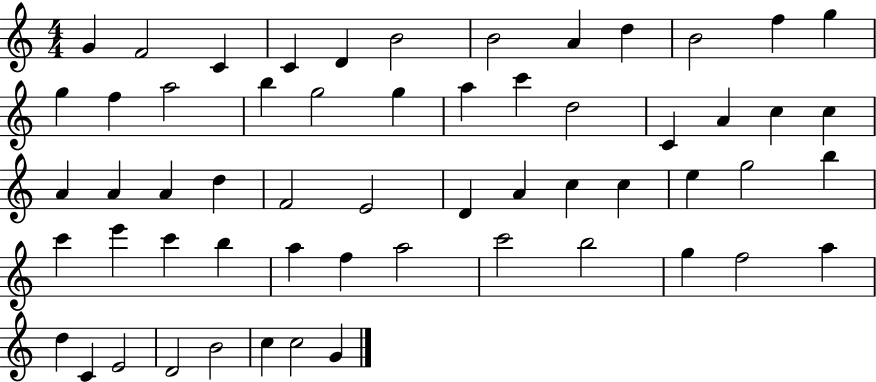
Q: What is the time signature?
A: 4/4